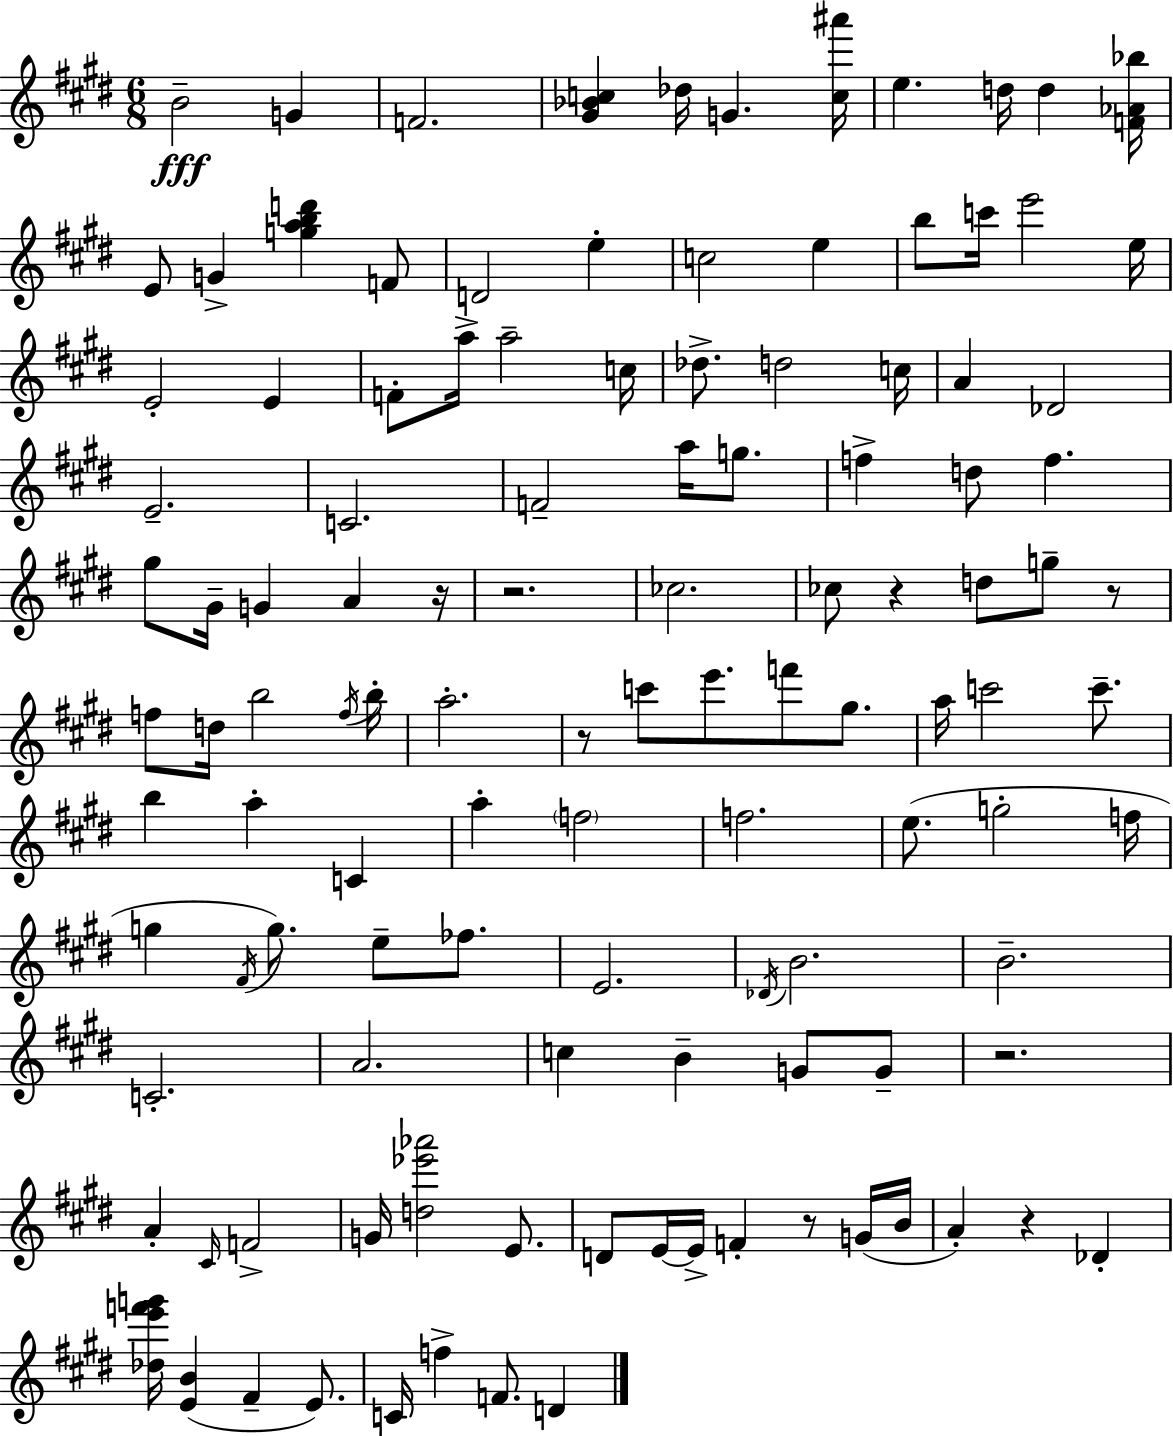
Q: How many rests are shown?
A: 8